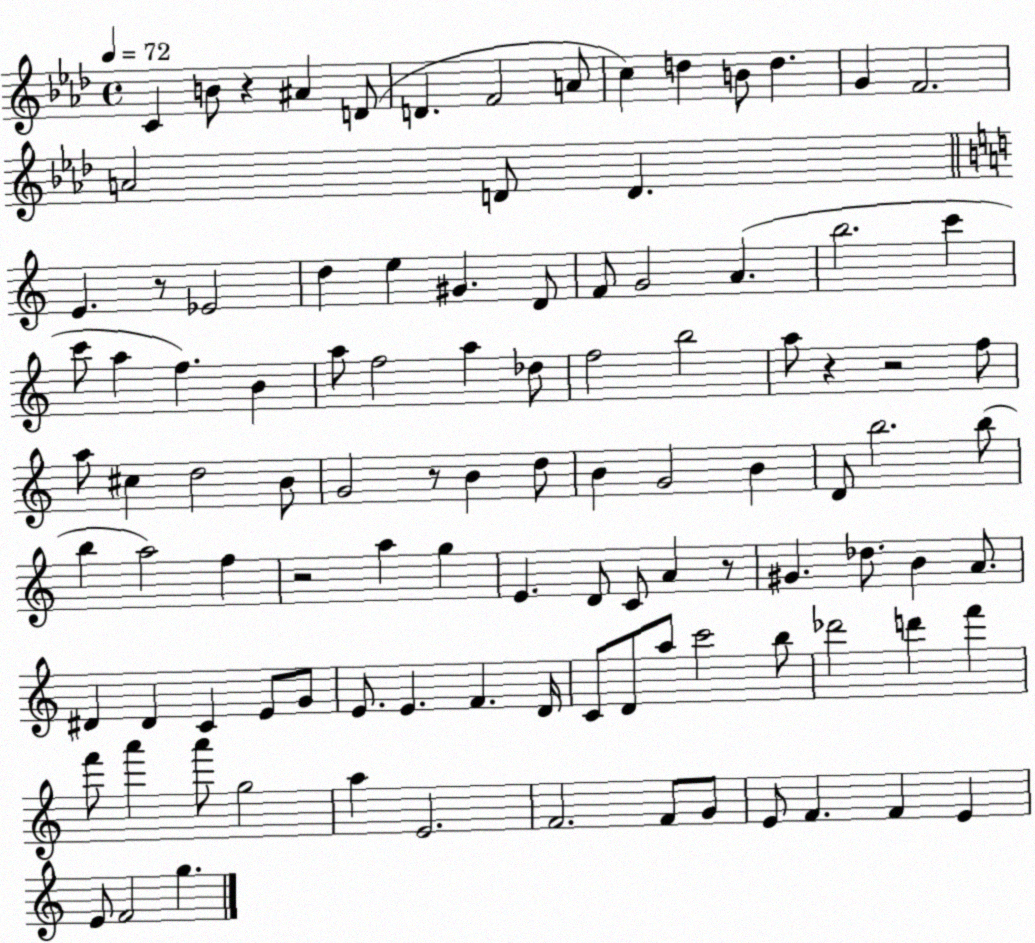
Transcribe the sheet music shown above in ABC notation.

X:1
T:
M:C
L:1/8
Q:1/4=72
K:Ab
C2 =B z2 ^A2 (=D | =D3 F4 =A | c2) =d2 =B =d3 | G2 F6 |
=A4 =D =D3 ||
K:Am
E3 z _E4 | d2 e2 ^G3 D | F G4 (A3 | b6 c'2 |
c' a2 f3) B2 | a f4 a2 _d | f4 b4 | a z2 z4 f |
a ^c2 d4 B | G4 z B2 d | B2 G4 B2 | D b6 (b |
b2 a4) f2 | z4 a2 g2 | E3 D C A2 z | ^G3 _d3/2 B2 A3/2 |
^D2 ^D2 C2 E G | E3/2 E3 F3 D/2 | C D a c'4 b | _d'4 =d'2 f'2 |
f' a'2 a' g4 | a2 E6 | F6 F G | E F3 F2 E2 |
E F4 g3 |]